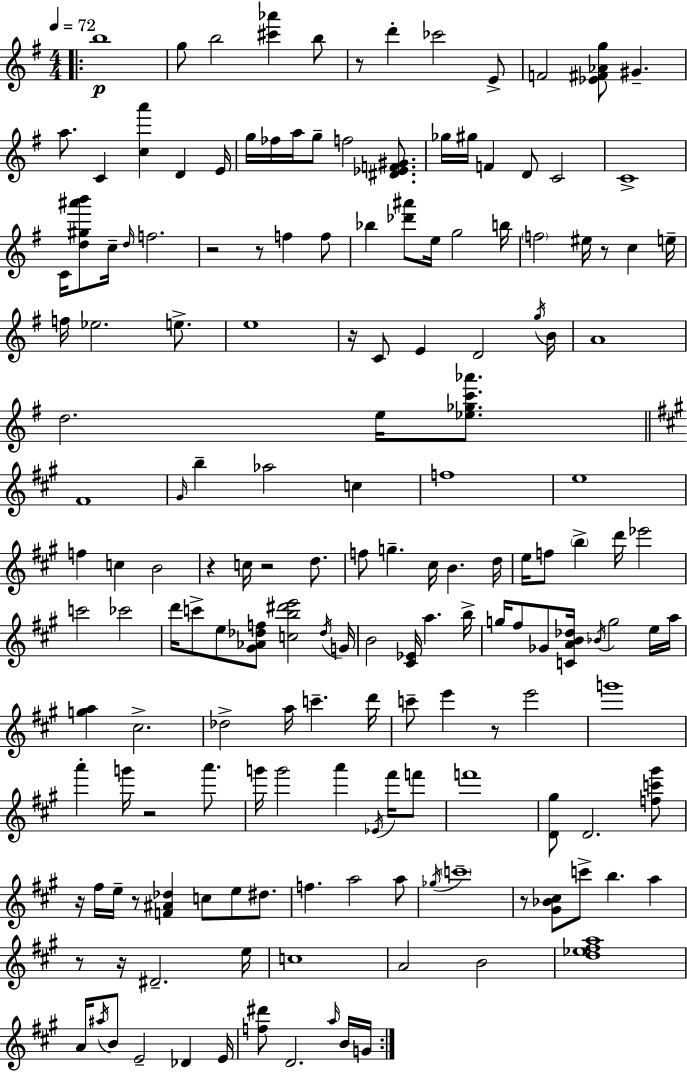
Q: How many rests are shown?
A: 14